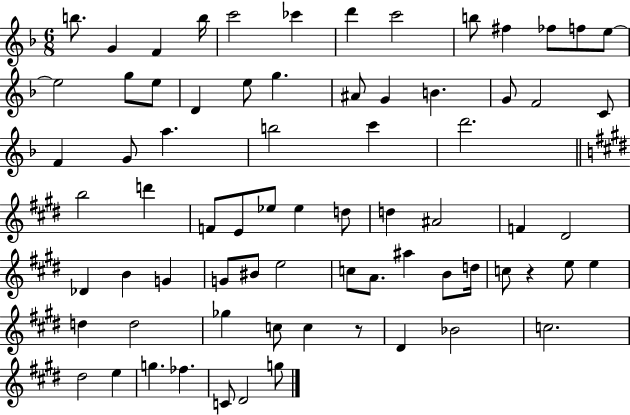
B5/e. G4/q F4/q B5/s C6/h Cb6/q D6/q C6/h B5/e F#5/q Fb5/e F5/e E5/e E5/h G5/e E5/e D4/q E5/e G5/q. A#4/e G4/q B4/q. G4/e F4/h C4/e F4/q G4/e A5/q. B5/h C6/q D6/h. B5/h D6/q F4/e E4/e Eb5/e Eb5/q D5/e D5/q A#4/h F4/q D#4/h Db4/q B4/q G4/q G4/e B#4/e E5/h C5/e A4/e. A#5/q B4/e D5/s C5/e R/q E5/e E5/q D5/q D5/h Gb5/q C5/e C5/q R/e D#4/q Bb4/h C5/h. D#5/h E5/q G5/q. Fb5/q. C4/e D#4/h G5/e